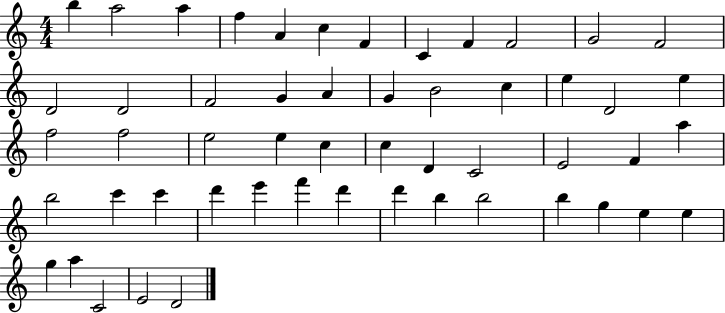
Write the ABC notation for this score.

X:1
T:
M:4/4
L:1/8
K:C
b2 a4 a2 | f2 A2 c2 F2 | C2 F2 F4 | G4 F4 |
D4 D4 | F4 G2 A2 | G2 B4 c2 | e2 D4 e2 |
f4 f4 | e4 e2 c2 | c2 D2 C4 | E4 F2 a2 |
b4 c'2 c'2 | d'2 e'2 f'2 d'2 | d'2 b2 b4 | b2 g2 e2 e2 |
g2 a2 C4 | E4 D4 |]